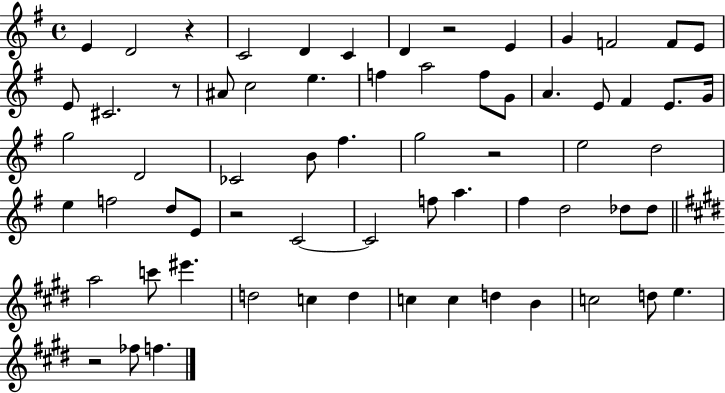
{
  \clef treble
  \time 4/4
  \defaultTimeSignature
  \key g \major
  e'4 d'2 r4 | c'2 d'4 c'4 | d'4 r2 e'4 | g'4 f'2 f'8 e'8 | \break e'8 cis'2. r8 | ais'8 c''2 e''4. | f''4 a''2 f''8 g'8 | a'4. e'8 fis'4 e'8. g'16 | \break g''2 d'2 | ces'2 b'8 fis''4. | g''2 r2 | e''2 d''2 | \break e''4 f''2 d''8 e'8 | r2 c'2~ | c'2 f''8 a''4. | fis''4 d''2 des''8 des''8 | \break \bar "||" \break \key e \major a''2 c'''8 eis'''4. | d''2 c''4 d''4 | c''4 c''4 d''4 b'4 | c''2 d''8 e''4. | \break r2 fes''8 f''4. | \bar "|."
}